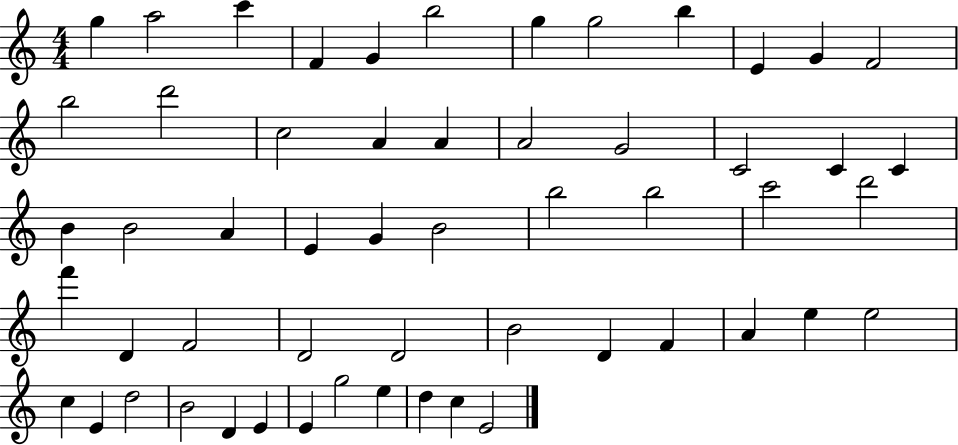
{
  \clef treble
  \numericTimeSignature
  \time 4/4
  \key c \major
  g''4 a''2 c'''4 | f'4 g'4 b''2 | g''4 g''2 b''4 | e'4 g'4 f'2 | \break b''2 d'''2 | c''2 a'4 a'4 | a'2 g'2 | c'2 c'4 c'4 | \break b'4 b'2 a'4 | e'4 g'4 b'2 | b''2 b''2 | c'''2 d'''2 | \break f'''4 d'4 f'2 | d'2 d'2 | b'2 d'4 f'4 | a'4 e''4 e''2 | \break c''4 e'4 d''2 | b'2 d'4 e'4 | e'4 g''2 e''4 | d''4 c''4 e'2 | \break \bar "|."
}